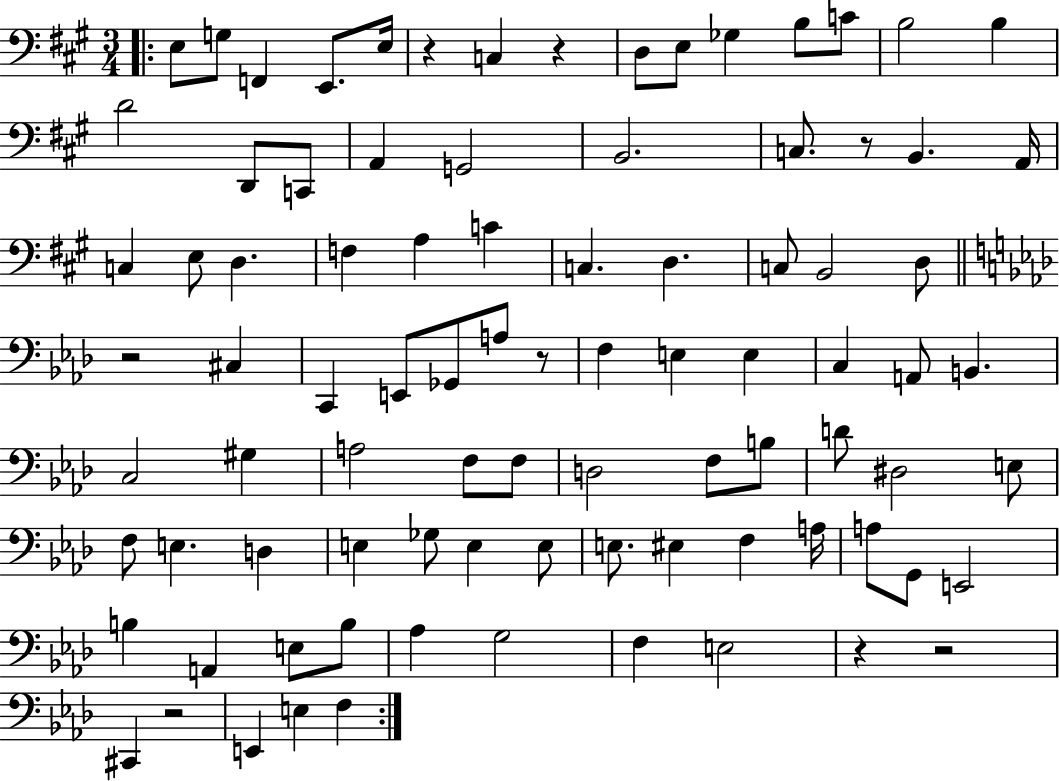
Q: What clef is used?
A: bass